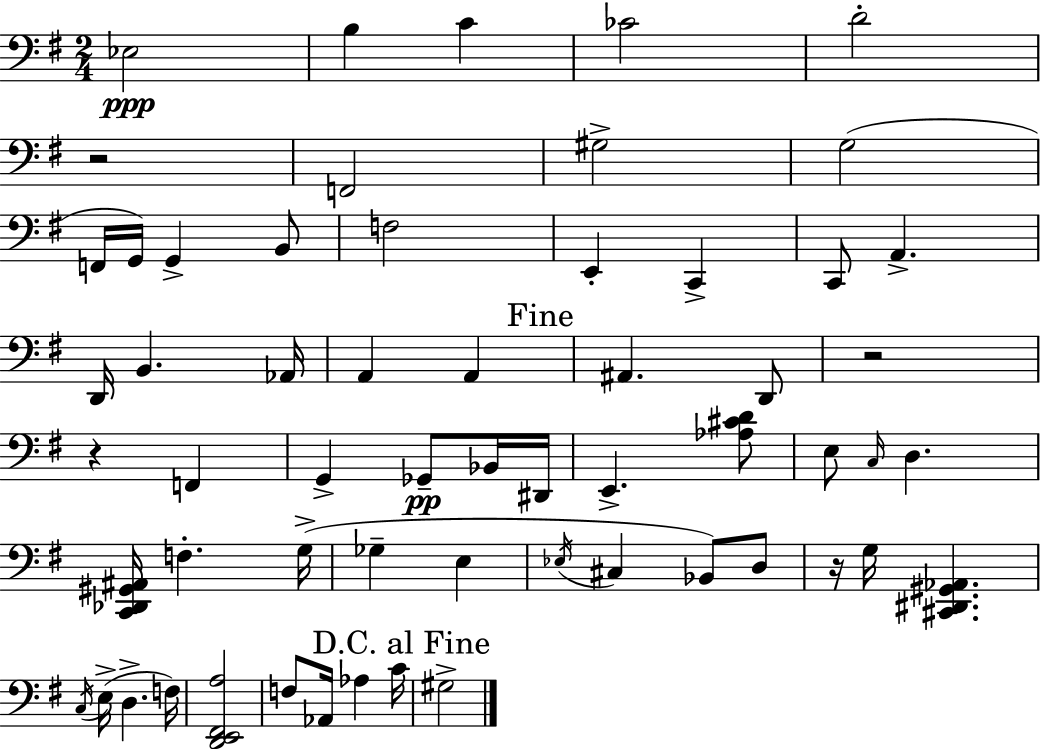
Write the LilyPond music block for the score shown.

{
  \clef bass
  \numericTimeSignature
  \time 2/4
  \key g \major
  ees2\ppp | b4 c'4 | ces'2 | d'2-. | \break r2 | f,2 | gis2-> | g2( | \break f,16 g,16) g,4-> b,8 | f2 | e,4-. c,4-> | c,8 a,4.-> | \break d,16 b,4. aes,16 | a,4 a,4 | \once \override Score.RehearsalMark.break-visibility = #begin-of-line-invisible \once \override Score.RehearsalMark.self-alignment-X = #RIGHT \mark "Fine" ais,4. d,8 | r2 | \break r4 f,4 | g,4-> ges,8--\pp bes,16 dis,16 | e,4.-> <aes cis' d'>8 | e8 \grace { c16 } d4. | \break <c, des, gis, ais,>16 f4.-. g16->( | ges4-- e4 | \acciaccatura { ees16 } cis4 bes,8) d8 | r16 g16 <cis, dis, gis, aes,>4. | \break \acciaccatura { c16 }( e16-> d4.-> f16) | <d, e, fis, a>2 | f8 aes,16 aes4 c'16 | gis2-> | \break \once \override Score.RehearsalMark.break-visibility = #begin-of-line-invisible \once \override Score.RehearsalMark.self-alignment-X = #RIGHT \mark "D.C. al Fine" \bar "|."
}